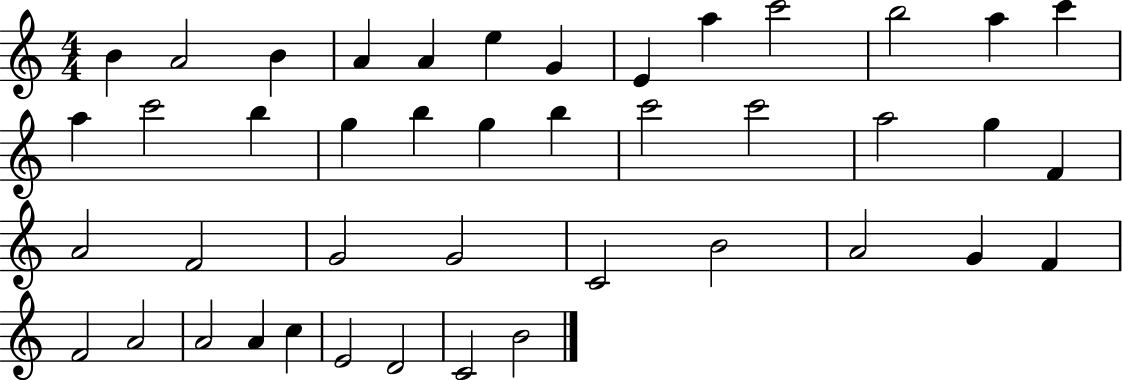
X:1
T:
M:4/4
L:1/8
K:C
B2 A4 B2 | A2 A2 e2 G2 | E2 a2 c'4 | b4 a2 c'2 |
a2 c'4 b2 | g2 b2 g2 b2 | c'4 c'4 | a4 g2 F2 |
A4 F4 | G4 G4 | C4 B4 | A4 G2 F2 |
F4 A4 | A4 A2 c2 | E4 D4 | C4 B4 |]